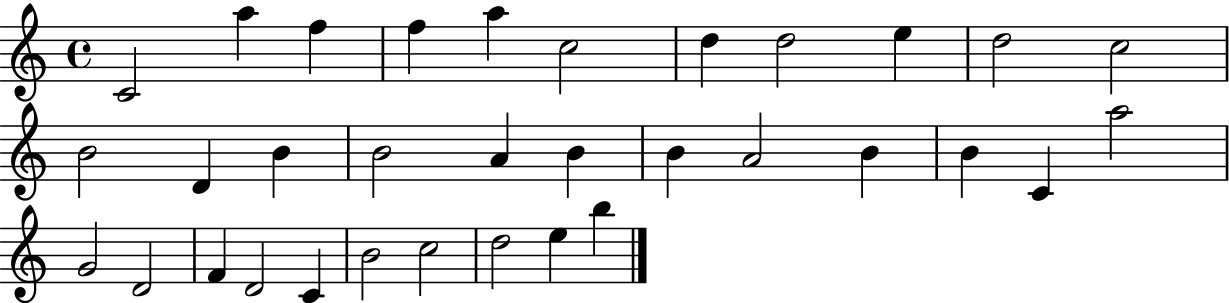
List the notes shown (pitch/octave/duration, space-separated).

C4/h A5/q F5/q F5/q A5/q C5/h D5/q D5/h E5/q D5/h C5/h B4/h D4/q B4/q B4/h A4/q B4/q B4/q A4/h B4/q B4/q C4/q A5/h G4/h D4/h F4/q D4/h C4/q B4/h C5/h D5/h E5/q B5/q